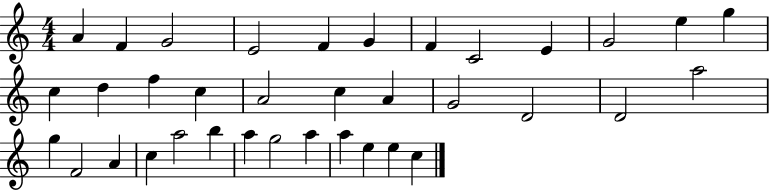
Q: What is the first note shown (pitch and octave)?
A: A4